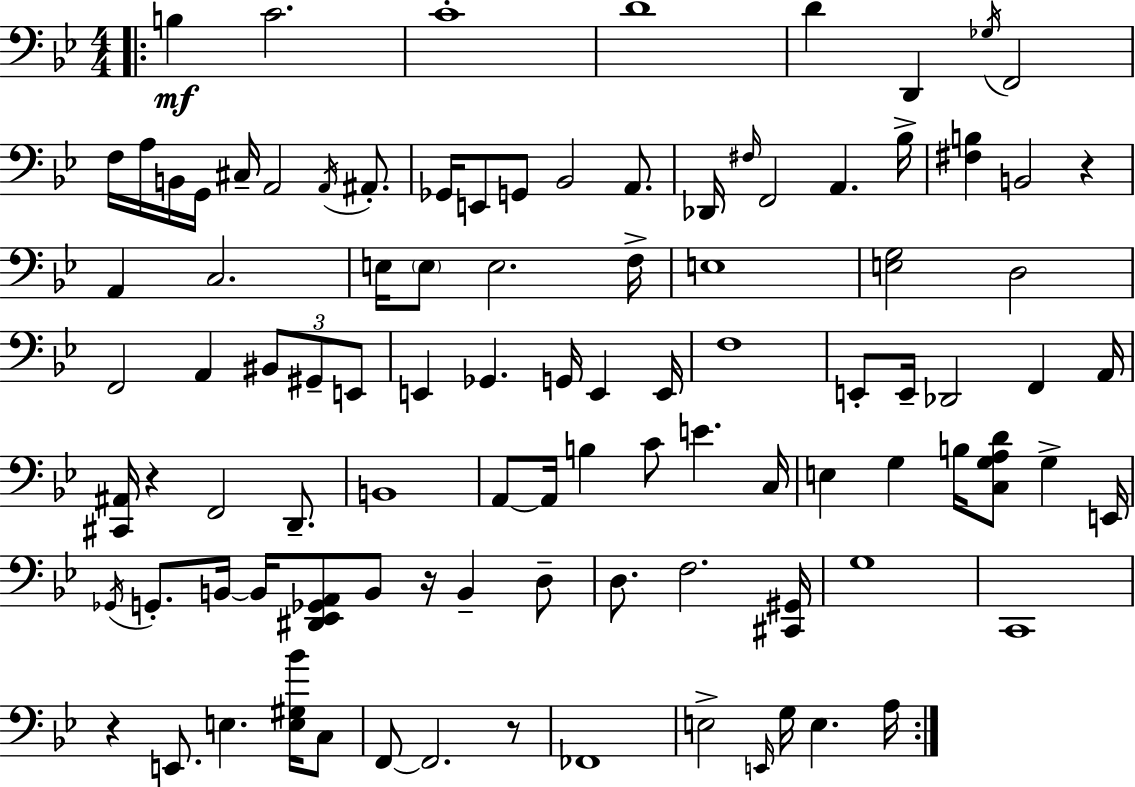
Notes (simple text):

B3/q C4/h. C4/w D4/w D4/q D2/q {Gb3/s} F2/h F3/s A3/s B2/s G2/s C#3/s A2/h {A2/s} A#2/e. Gb2/s E2/e G2/e Bb2/h A2/e. Db2/s {F#3/s} F2/h A2/q. Bb3/s [F#3,B3]/q B2/h R/q A2/q C3/h. E3/s E3/e E3/h. F3/s E3/w [E3,G3]/h D3/h F2/h A2/q 3(B#2/e G#2/e E2/e) E2/q Gb2/q. G2/s E2/q E2/s F3/w E2/e E2/s Db2/h F2/q A2/s [C#2,A#2]/s R/q F2/h D2/e. B2/w A2/e A2/s B3/q C4/e E4/q. C3/s E3/q G3/q B3/s [C3,G3,A3,D4]/e G3/q E2/s {Gb2/s} G2/e. B2/s B2/s [D#2,Eb2,Gb2,A2]/e B2/e R/s B2/q D3/e D3/e. F3/h. [C#2,G#2]/s G3/w C2/w R/q E2/e. E3/q. [E3,G#3,Bb4]/s C3/e F2/e F2/h. R/e Fb2/w E3/h {E2/s} G3/s E3/q. A3/s